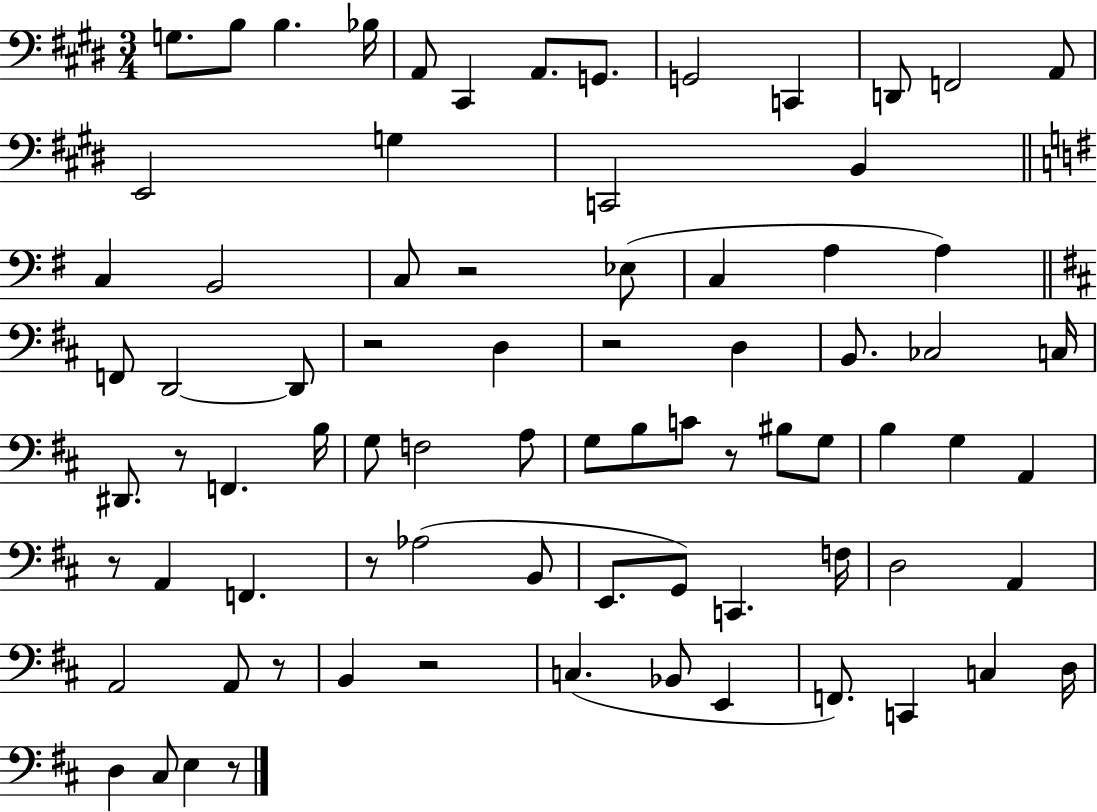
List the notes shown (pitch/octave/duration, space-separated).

G3/e. B3/e B3/q. Bb3/s A2/e C#2/q A2/e. G2/e. G2/h C2/q D2/e F2/h A2/e E2/h G3/q C2/h B2/q C3/q B2/h C3/e R/h Eb3/e C3/q A3/q A3/q F2/e D2/h D2/e R/h D3/q R/h D3/q B2/e. Cb3/h C3/s D#2/e. R/e F2/q. B3/s G3/e F3/h A3/e G3/e B3/e C4/e R/e B#3/e G3/e B3/q G3/q A2/q R/e A2/q F2/q. R/e Ab3/h B2/e E2/e. G2/e C2/q. F3/s D3/h A2/q A2/h A2/e R/e B2/q R/h C3/q. Bb2/e E2/q F2/e. C2/q C3/q D3/s D3/q C#3/e E3/q R/e